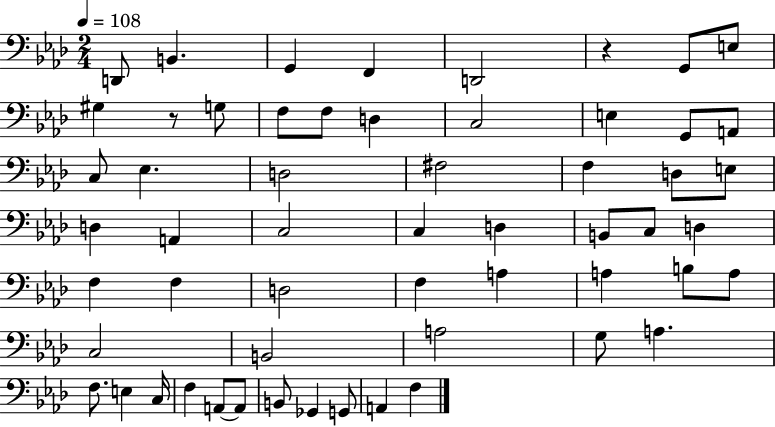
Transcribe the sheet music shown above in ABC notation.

X:1
T:
M:2/4
L:1/8
Q:1/4=108
K:Ab clef=bass
=D,, =B,,3 | G,,2 F,,2 | =D,,4 | z2 G,, =E, |
^G,2 z =G, | F, F, =D,2 | C,4 | =E,2 G,, =A,, |
C, E,3 | =D,4 | ^F,4 | F,2 =D, =E, |
=D,2 =A,,2 | C,4 | C,2 =D,2 | =B,, C, =D,2 |
F,2 F,2 | =D,4 | F,2 =A,2 | =A,2 =B, =A, |
C,4 | =B,,4 | =A,4 | G, =A,3 |
F,3/2 =E,2 C,/2 | F,2 =A,,- =A,, | =B,, _G,,2 =G,, | =A,,2 F,2 |]